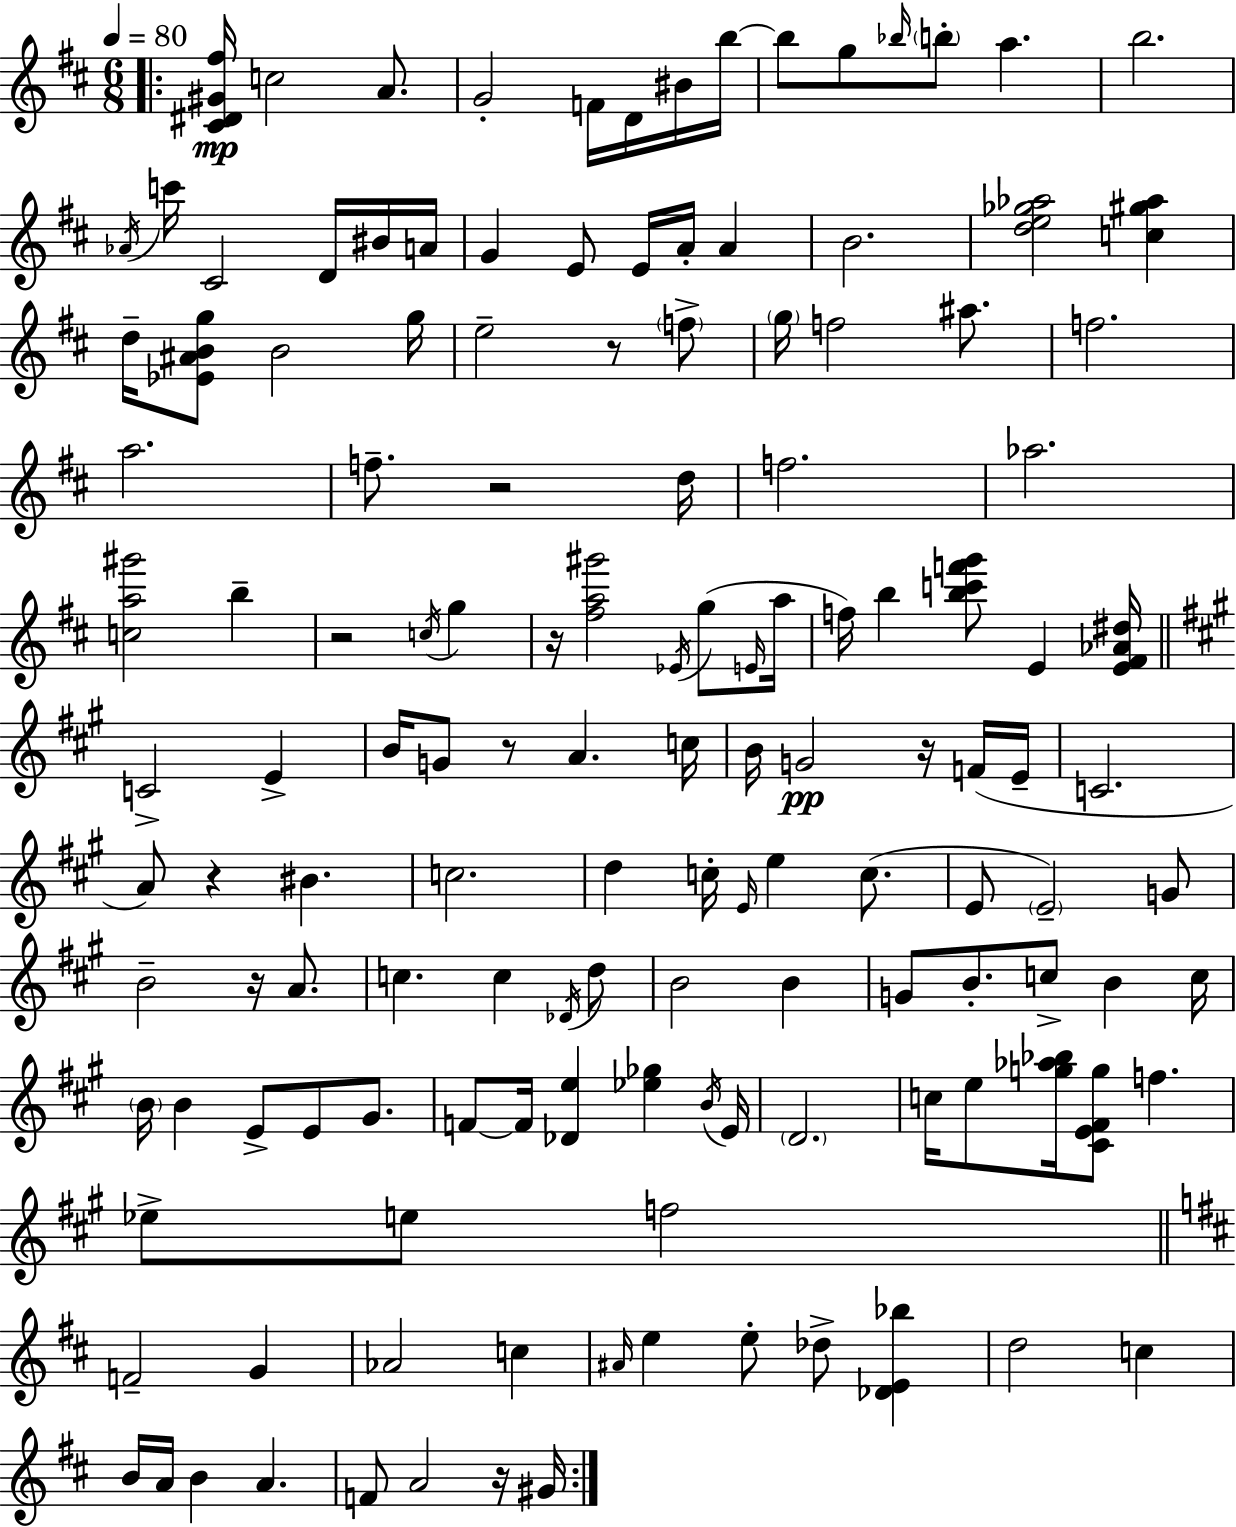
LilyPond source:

{
  \clef treble
  \numericTimeSignature
  \time 6/8
  \key d \major
  \tempo 4 = 80
  \repeat volta 2 { \bar ".|:" <cis' dis' gis' fis''>16\mp c''2 a'8. | g'2-. f'16 d'16 bis'16 b''16~ | b''8 g''8 \grace { bes''16 } \parenthesize b''8-. a''4. | b''2. | \break \acciaccatura { aes'16 } c'''16 cis'2 d'16 bis'16 a'16 | g'4 e'8 e'16 a'16-. a'4 | b'2. | <d'' e'' ges'' aes''>2 <c'' gis'' aes''>4 | \break d''16-- <ees' ais' b' g''>8 b'2 g''16 | e''2-- r8 \parenthesize f''8-> | \parenthesize g''16 f''2 ais''8. | f''2. | \break a''2. | f''8.-- r2 d''16 | f''2. | aes''2. | \break <c'' a'' gis'''>2 b''4-- | r2 \acciaccatura { c''16 } g''4 | r16 <fis'' a'' gis'''>2 \acciaccatura { ees'16 }( g''8 \grace { e'16 } a''16 | f''16) b''4 <b'' c''' f''' g'''>8 e'4 <e' fis' aes' dis''>16 | \break \bar "||" \break \key a \major c'2-> e'4-> | b'16 g'8 r8 a'4. c''16 | b'16 g'2\pp r16 f'16( e'16-- | c'2. | \break a'8) r4 bis'4. | c''2. | d''4 c''16-. \grace { e'16 } e''4 c''8.( | e'8 \parenthesize e'2--) g'8 | \break b'2-- r16 a'8. | c''4. c''4 \acciaccatura { des'16 } d''8 | b'2 b'4 | g'8 b'8.-. c''8-> b'4 c''16 | \break \parenthesize b'16 b'4 e'8-> e'8 gis'8. | f'8~ f'16 <des' e''>4 <ees'' ges''>4 \acciaccatura { b'16 } e'16 | \parenthesize d'2. | c''16 e''8 <g'' aes'' bes''>16 <cis' e' fis' g''>8 f''4. | \break ees''8-> e''8 f''2 | \bar "||" \break \key b \minor f'2-- g'4 | aes'2 c''4 | \grace { ais'16 } e''4 e''8-. des''8-> <des' e' bes''>4 | d''2 c''4 | \break b'16 a'16 b'4 a'4. | f'8 a'2 r16 gis'16 | }
}